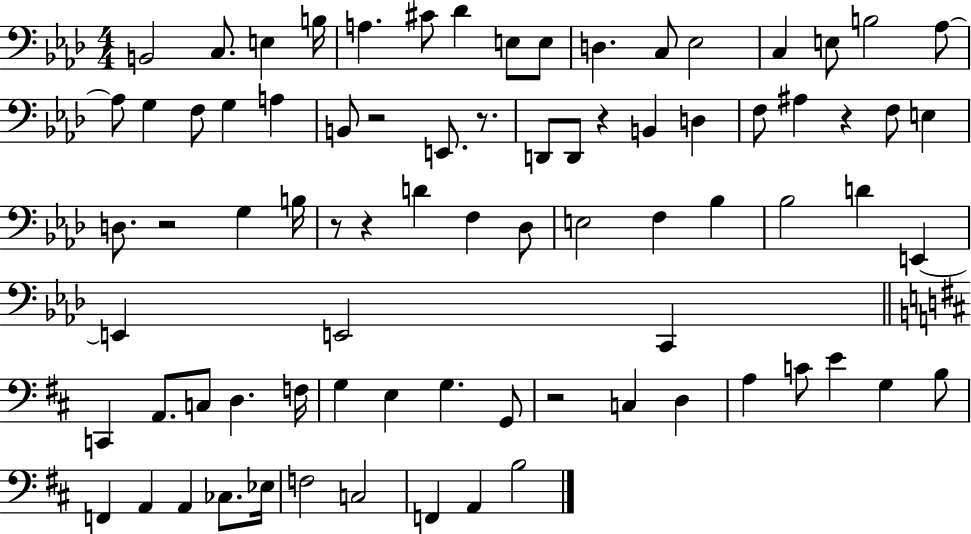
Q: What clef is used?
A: bass